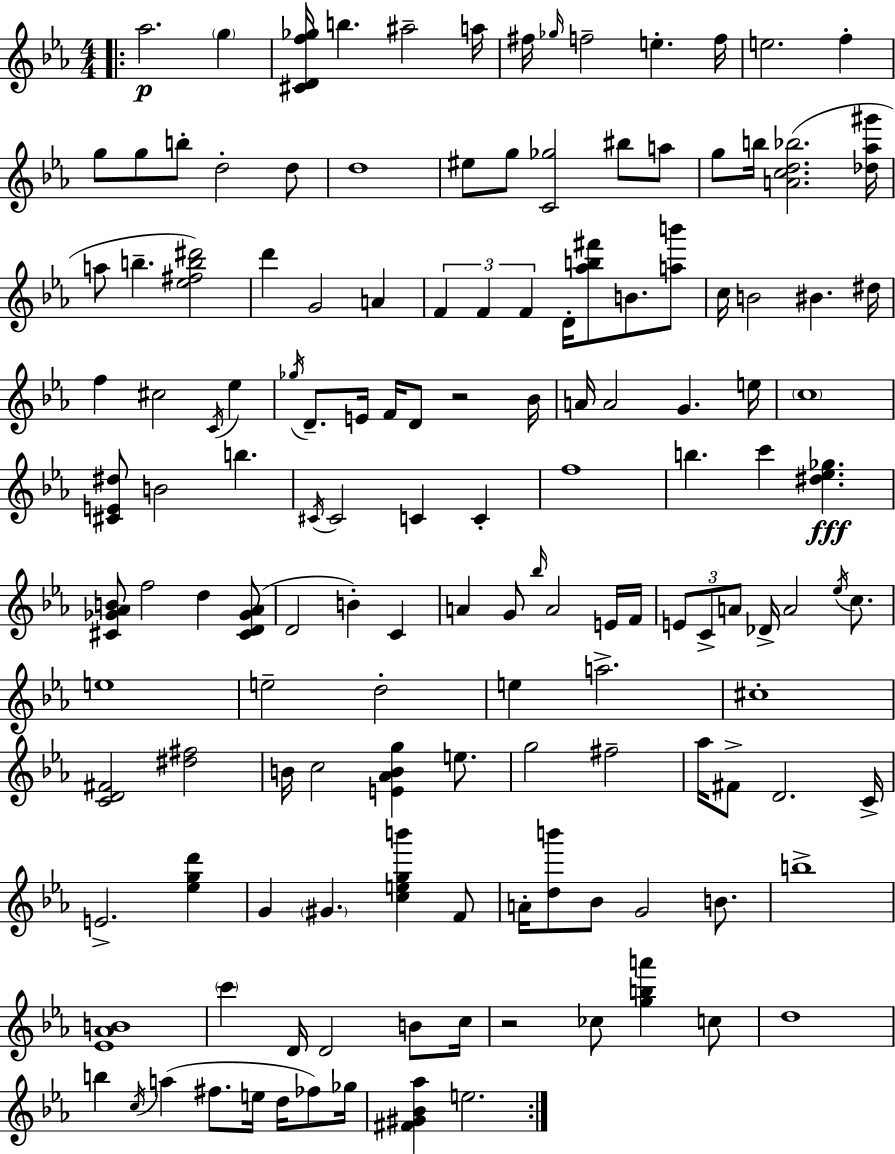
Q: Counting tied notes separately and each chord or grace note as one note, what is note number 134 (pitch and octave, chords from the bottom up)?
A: A5